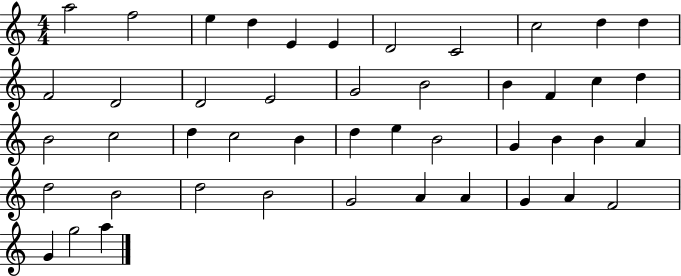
{
  \clef treble
  \numericTimeSignature
  \time 4/4
  \key c \major
  a''2 f''2 | e''4 d''4 e'4 e'4 | d'2 c'2 | c''2 d''4 d''4 | \break f'2 d'2 | d'2 e'2 | g'2 b'2 | b'4 f'4 c''4 d''4 | \break b'2 c''2 | d''4 c''2 b'4 | d''4 e''4 b'2 | g'4 b'4 b'4 a'4 | \break d''2 b'2 | d''2 b'2 | g'2 a'4 a'4 | g'4 a'4 f'2 | \break g'4 g''2 a''4 | \bar "|."
}